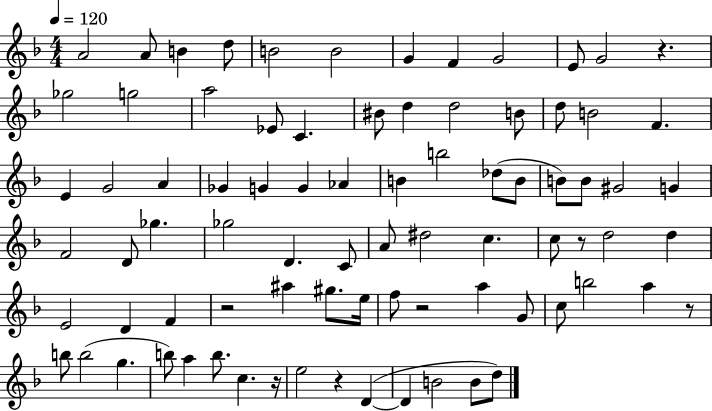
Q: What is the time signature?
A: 4/4